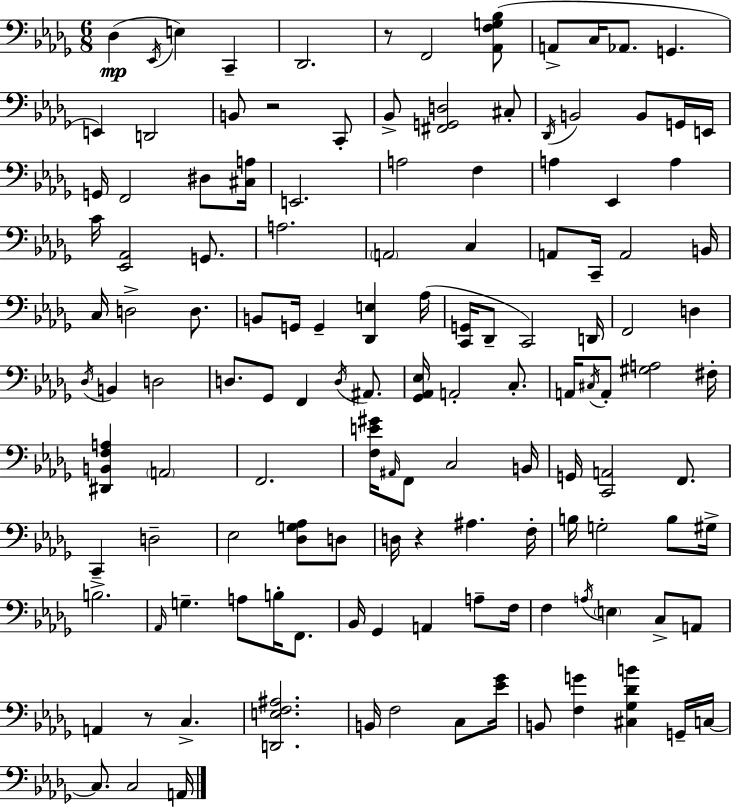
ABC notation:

X:1
T:
M:6/8
L:1/8
K:Bbm clef=bass
(!mp!D,2 {/E,,/2} =E,2) !tenuto!C,,2 | D,,6 | z F,,4 ([A,,F,=G,B,] | !accent!=A,, C,/2 _A,,3/2 =G,,3 |
=E,,2) =D,,4 | =B,, z4 .C,, | !accent!B,, [^F,,=G,,=D,]4 .^C, | {/D,,/2} =B,,4 =B,, =G,,/2 =E,,/2 |
=G,,/2 F,,4 ^D, [^C,=A,]/2 | =E,,6 | =A,4 F,2 | =A,2 E,,2 =A,2 |
C/2 [E,,A,,]4 =G,,3/2 | =A,6 | =A,,4 C,2 | =A,, !tenuto!C,,/2 =A,,4 =B,,/2 |
C,/2 !accent!=D,4 =D,3/2 | =B,, =G,,/2 !tenuto!=G,,2 [D,,=E,]2 (A,/2 | [C,,=G,,]/2 !tenuto!D,, C,,4) =D,,/2 | F,,4 =D,2 |
{/D,/2} =B,,2 =D,4 | =D,3/2 G,, F,,2 {/=D,/2} ^A,,3/2 | [G,,A,,E,]/2 .=A,,4 .C,3/2 | =A,,/2 {/^C,/2} .=A,, [^G,=A,]4 .^F,/2 |
[^D,,=B,,F,=A,]2 =A,,4 | F,,6 | [F,=E^G]/2 {^A,,/2} F,, C,4 =B,,/2 | =G,,/2 [C,,=A,,]4 F,,3/2 |
!tenuto!C,,2 !tenuto!=D,4 | E,4 [D,=G,A,] =D, | =D,/2 z2 ^A,3 .F,/2 | =B,/2 .=G,4 =B, !accent!^G,/2 |
!accent!=B,6 | {A,,/2} !tenuto!=G,3 =A, .=B,/2 F,,3/2 | B,,/2 G,,2 =A,,2 !tenuto!=A, F,/2 | F,2 {/=A,/2} =E,2 !accent!C, =A,, |
=A,,2 z !accent!C,3 | [=D,,=E,F,^A,]6 | =B,,/2 F,4 C, [EG]/2 | =B,, [F,=G]2 [^C,_G,D=B]2 !tenuto!=G,,/2 =C,/2- |
C,3/2 C,4 =A,,/2 |]